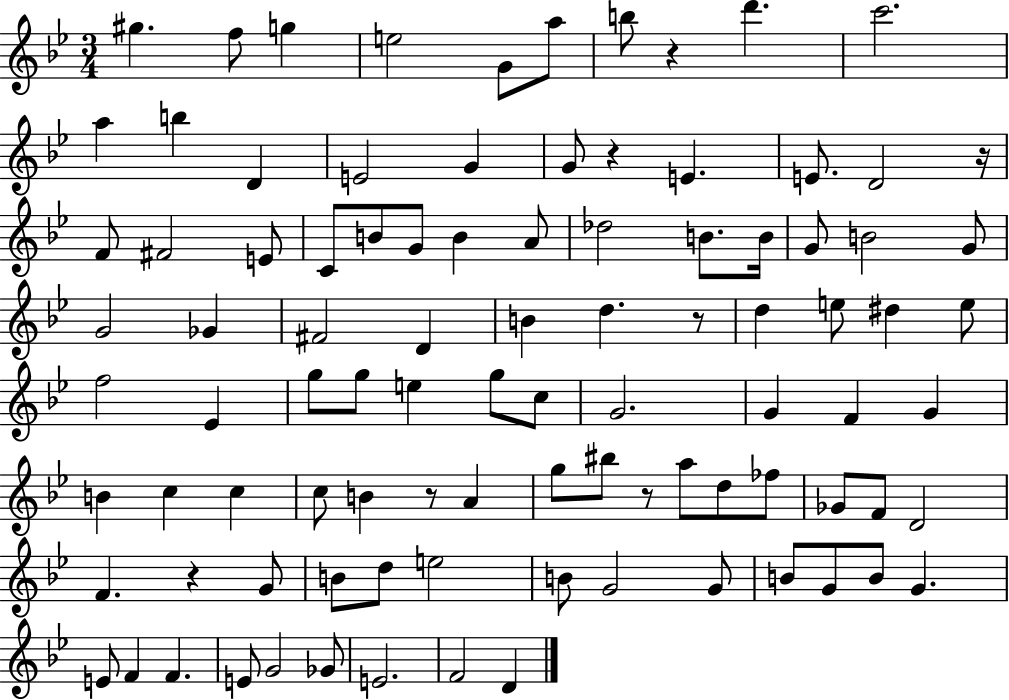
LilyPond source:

{
  \clef treble
  \numericTimeSignature
  \time 3/4
  \key bes \major
  gis''4. f''8 g''4 | e''2 g'8 a''8 | b''8 r4 d'''4. | c'''2. | \break a''4 b''4 d'4 | e'2 g'4 | g'8 r4 e'4. | e'8. d'2 r16 | \break f'8 fis'2 e'8 | c'8 b'8 g'8 b'4 a'8 | des''2 b'8. b'16 | g'8 b'2 g'8 | \break g'2 ges'4 | fis'2 d'4 | b'4 d''4. r8 | d''4 e''8 dis''4 e''8 | \break f''2 ees'4 | g''8 g''8 e''4 g''8 c''8 | g'2. | g'4 f'4 g'4 | \break b'4 c''4 c''4 | c''8 b'4 r8 a'4 | g''8 bis''8 r8 a''8 d''8 fes''8 | ges'8 f'8 d'2 | \break f'4. r4 g'8 | b'8 d''8 e''2 | b'8 g'2 g'8 | b'8 g'8 b'8 g'4. | \break e'8 f'4 f'4. | e'8 g'2 ges'8 | e'2. | f'2 d'4 | \break \bar "|."
}